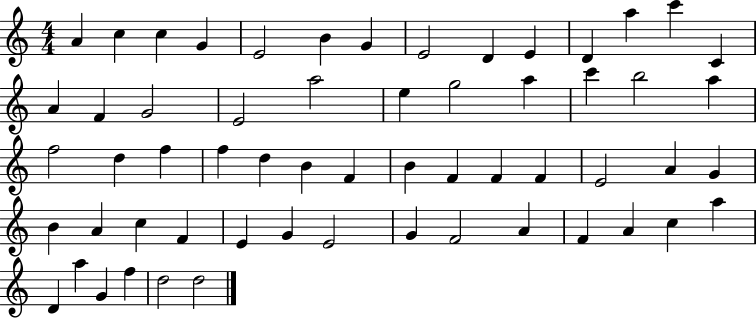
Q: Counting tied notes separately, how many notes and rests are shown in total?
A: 59